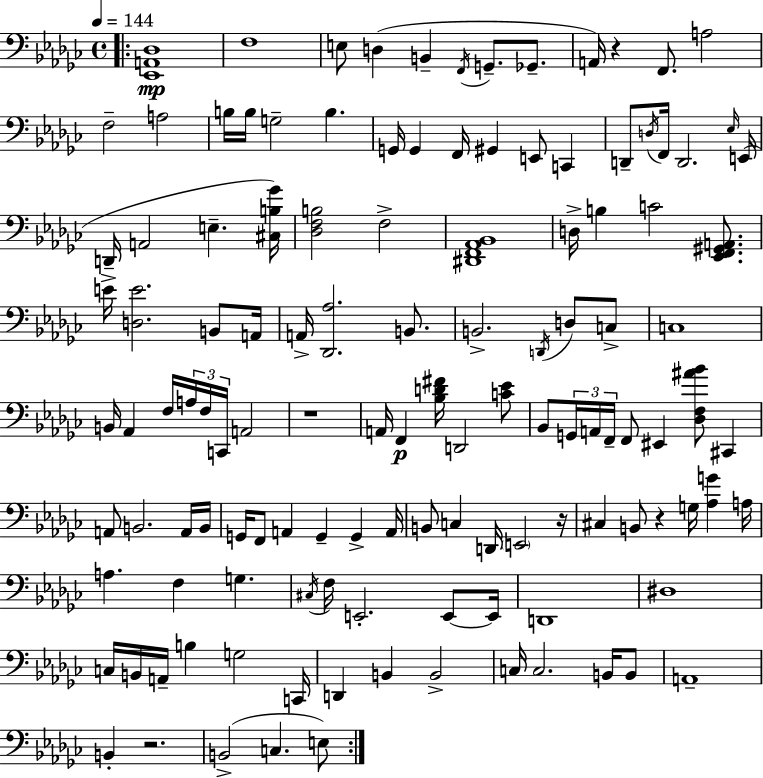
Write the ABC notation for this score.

X:1
T:
M:C
L:1/8
Q:1/4=144
K:Ebm clef=bass
|: !mp![E,,=A,,D,]8 | F,8 | =E, (=D,2 !tenuto!=B,,2 {/F,,/2} !tenuto!=G,,3/2 !tenuto!_G,,3/2 | =A,,/2) z2 F,,3/2 =A,4 |
!tenuto!F,4 =A,4 | =B,/2 =B,/2 !tenuto!=G,4 =B,3 | =G,,/2 =G,,2 F,,/2 ^G,,2 =E,, =C,,2 | !tenuto!=D,, {/=D,/2} F,,/2 =D,,6 {E,/2} (=E,,/2 |
!tenuto!=D,,/2 =A,,4 !tenuto!=E,3 [^C,=B,G]/2) | [D,F,=B,]4 !accent!F,4 | [^D,,F,,A,,B,,]8 | !accent!=D,/2 =B,2 =C4 [E,,F,,^G,,=A,,]3/2 |
!accent!=E/2 [=D,=E]6 =B,, =A,,/2 | !accent!=A,,/2 [D,,_A,]6 =B,,3/2 | !accent!=B,,6 {/=D,,/2} =D, !accent!=C, | =C,8 |
=B,,/2 A,,2 F,/2 (3=A,/2 F,/2 =C,,/2 =A,,4 | z8 | =A,,/2 !p!F,,2 [B,=D^F]/2 =D,,4 [=CE] | B,, (3=G,,/2 =A,,/2 !tenuto!F,,/2 F,, ^E,,2 [D,F,^AB] ^C,,2 |
=A,, =B,,6 =A,,/2 =B,,/2 | =G,,/2 F,, =A,,2 !tenuto!=G,,2 !accent!=G,,2 =A,,/2 | =B,, =C,2 =D,,/2 =E,,4 z/2 | ^C,2 =B,, z2 =G,/2 [A,=G]2 =A,/2 |
=A,3 F,2 =G,3 | {/^C,/2} F,/2 .=E,,6 =E,,- =E,,/2 | =D,,8 | ^D,8 |
=C,/2 =B,,/2 !tenuto!=A,,/2 =B,2 =G,4 =C,,/2 | =D,,2 =B,,2 !accent!=B,,4 | =C,/2 =C,6 =B,,/2 =B,, | !tenuto!=A,,8 |
.=B,,2 z6 | (!accent!=B,,4 =C,3 =E,) :|